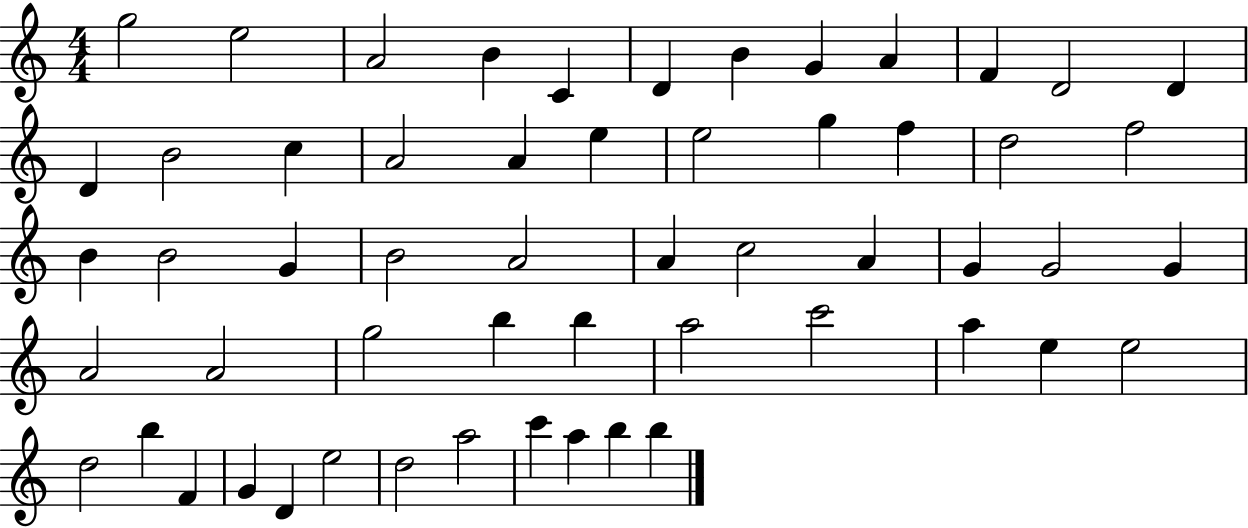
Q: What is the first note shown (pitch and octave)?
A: G5